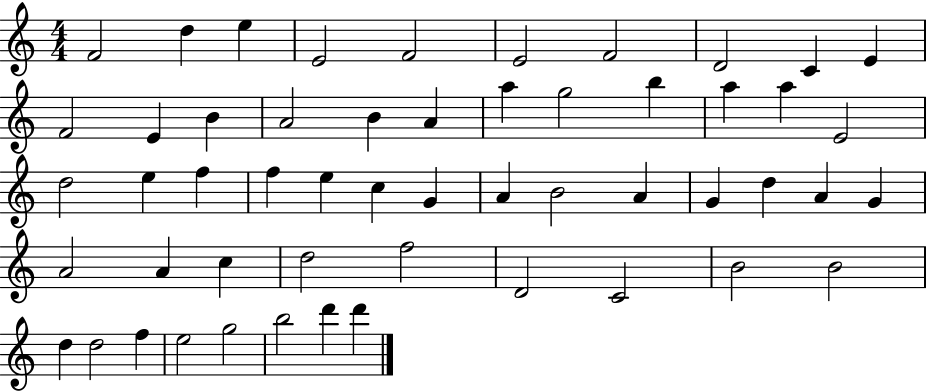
F4/h D5/q E5/q E4/h F4/h E4/h F4/h D4/h C4/q E4/q F4/h E4/q B4/q A4/h B4/q A4/q A5/q G5/h B5/q A5/q A5/q E4/h D5/h E5/q F5/q F5/q E5/q C5/q G4/q A4/q B4/h A4/q G4/q D5/q A4/q G4/q A4/h A4/q C5/q D5/h F5/h D4/h C4/h B4/h B4/h D5/q D5/h F5/q E5/h G5/h B5/h D6/q D6/q